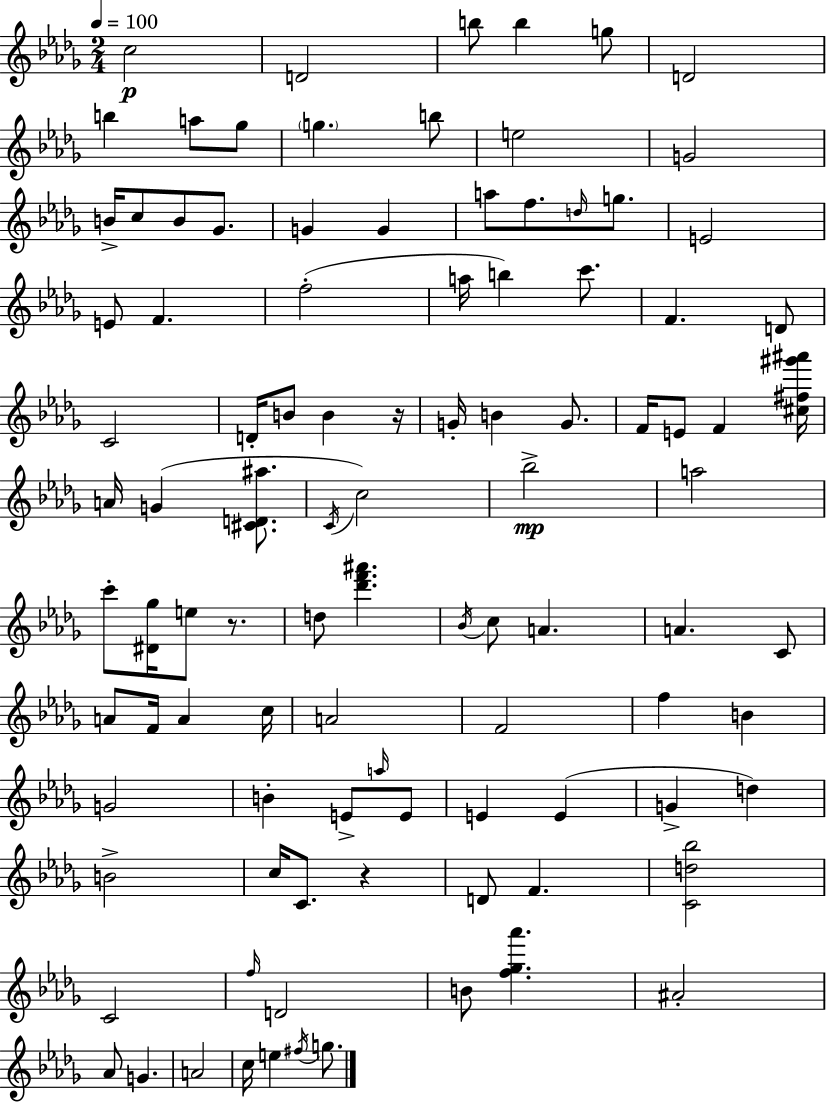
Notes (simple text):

C5/h D4/h B5/e B5/q G5/e D4/h B5/q A5/e Gb5/e G5/q. B5/e E5/h G4/h B4/s C5/e B4/e Gb4/e. G4/q G4/q A5/e F5/e. {D5/s} G5/e. E4/h E4/e F4/q. F5/h A5/s B5/q C6/e. F4/q. D4/e C4/h D4/s B4/e B4/q R/s G4/s B4/q G4/e. F4/s E4/e F4/q [C#5,F#5,G#6,A#6]/s A4/s G4/q [C#4,D4,A#5]/e. {C4/s} C5/h Bb5/h A5/h C6/e [D#4,Gb5]/s E5/e R/e. D5/e [Db6,F6,A#6]/q. {Bb4/s} C5/e A4/q. A4/q. C4/e A4/e F4/s A4/q C5/s A4/h F4/h F5/q B4/q G4/h B4/q E4/e {A5/s} E4/e E4/q E4/q G4/q D5/q B4/h C5/s C4/e. R/q D4/e F4/q. [C4,D5,Bb5]/h C4/h {F5/s} D4/h B4/e [F5,Gb5,Ab6]/q. A#4/h Ab4/e G4/q. A4/h C5/s E5/q {F#5/s} G5/e.